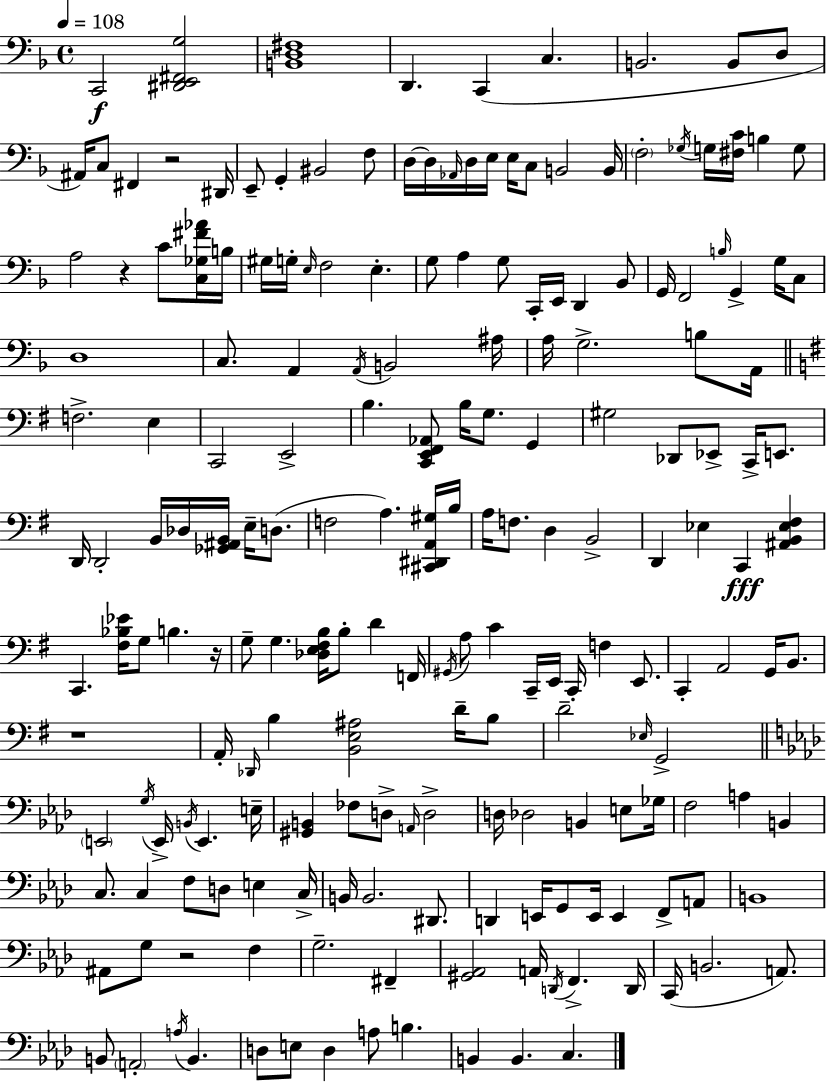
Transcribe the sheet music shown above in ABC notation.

X:1
T:
M:C
L:1/8
Q:1/4=108
K:Dm clef=bass
!f!C,,4 [^D,,E,,^F,,G,]4 | [=B,,D,^F,]8 | D,,3 (C,,2 C,3 | =B,,6 =B,, D, |
^A,,/2) C, ^F,,2 z4 ^D,,/2 | !tenuto!E,, .G,,2 ^B,,4 F, | D,/2- D,/2 {_A,,/2} D,/2 E,/2 E,/2 C, =B,,4 =B,,/2 | .F,4 {/_G,/2} =G,/2 [^F,C]/2 =B,2 =G, |
A,4 z2 C [C,_G,^F_A]/2 =B,/2 | ^G,/2 .=G,/2 {E,/2} F,4 .E,3 | G, A,2 G, .C,,/2 E,,/2 D,,2 B,, | G,,/2 F,,4 {=B,/2} !accent!G,,2 G,/2 C, |
D,8 | C,3/2 A,,2 {/A,,/2} =B,,4 ^A,/2 | A,/2 !accent!G,6 =B, A,,/2 ||
K:G clef=bass
!accent!=F,6 E,2 | C,,4 !accent!E,,4 | B,3 [C,,E,,F,,_A,,] B,/2 G,3/2 G,,2 | ^G,4 _D,, !accent!_E,, !accent!C,,/2 =E,,3/2 |
D,,/2 .D,,4 B,,/2 _D,/2 [_G,,^A,,B,,]/2 !tenuto!E,/2 (=D,3/2 | =F,4 A,3) [^C,,^D,,A,,^G,]/2 B,/2 | A,/2 =F,3/2 D,2 !accent!B,,4 | D,,2 _E,2 !fff!C,,2 [^A,,B,,_E,F,]2 |
C,,3 [F,_B,_E]/2 G, =B,3 z/2 | !tenuto!G, G,3 [_D,E,F,B,]/2 .B, =D2 =F,,/2 | {/^G,,/2} A, C2 !tenuto!C,,/2 E,,/2 .C,,/2 =F,2 E,,3/2 | .C,,2 A,,4 G,,/2 B,,3/2 |
z8 | .A,,/2 {_D,,/2} B,2 [B,,E,^A,]4 !tenuto!=D/2 B, | !tenuto!D4 {_E,/2} !accent!G,,4 ||
K:Fm clef=bass
=E,,4 {/G,/2} !accent!=E,,/2 {/=B,,/2} =E,,3 !tenuto!=E,/2 | [^G,,=B,,]2 _F, !accent!=D, {=A,,/2} !accent!=D,4 | =D,/2 _D,4 =B,,2 =E, _G,/2 | F,4 =A,2 =B,,2 |
C,3/2 C,2 F, =D, =E,2 !accent!C,/2 | =B,,/2 =B,,6 ^D,,3/2 | =D,,2 =E,,/2 G,, =E,,/2 =E,,2 !accent!F,, =A,, | =B,,8 |
^A,, G, z4 F,2 | !tenuto!G,6 !tenuto!^F,,2 | [^G,,A,,]4 =A,,/2 {/=D,,/2} !accent!F,,3 =D,,/2 | (C,,/2 =B,,6 =A,,3/2) |
=B,, .=A,,4 {/=A,/2} =B,,3 | =D, =E, =D,2 =A, =B,3 | =B,,2 =B,,3 C,3 |]